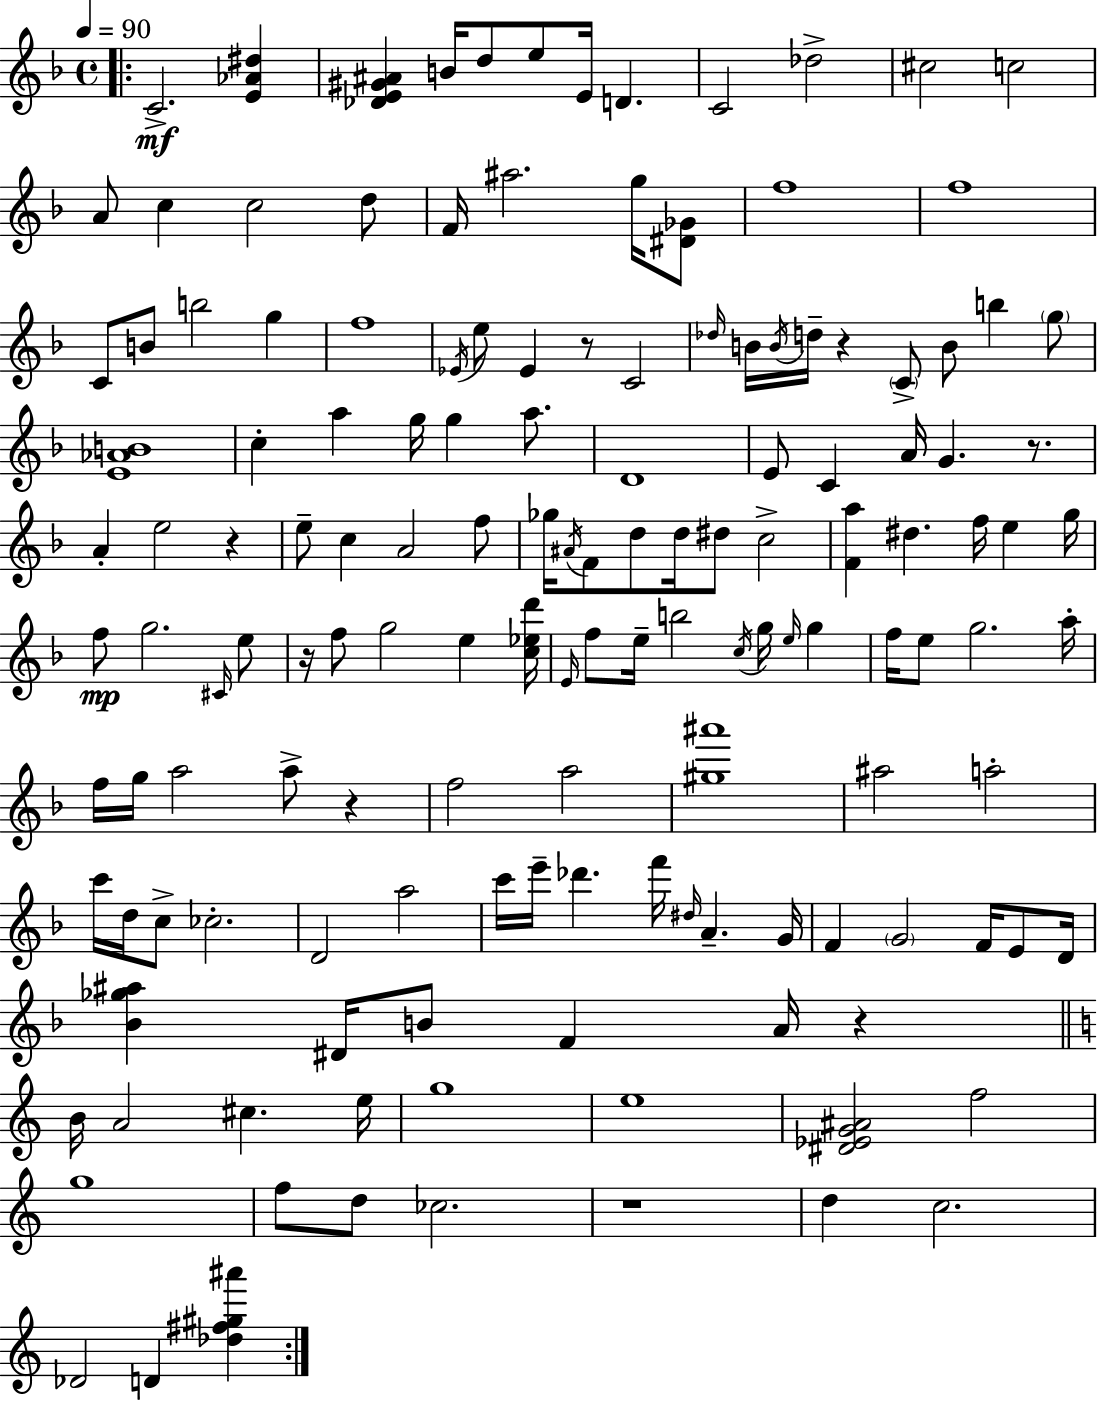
{
  \clef treble
  \time 4/4
  \defaultTimeSignature
  \key d \minor
  \tempo 4 = 90
  \repeat volta 2 { \bar ".|:" c'2.->\mf <e' aes' dis''>4 | <des' e' gis' ais'>4 b'16 d''8 e''8 e'16 d'4. | c'2 des''2-> | cis''2 c''2 | \break a'8 c''4 c''2 d''8 | f'16 ais''2. g''16 <dis' ges'>8 | f''1 | f''1 | \break c'8 b'8 b''2 g''4 | f''1 | \acciaccatura { ees'16 } e''8 ees'4 r8 c'2 | \grace { des''16 } b'16 \acciaccatura { b'16 } d''16-- r4 \parenthesize c'8-> b'8 b''4 \parenthesize g''8 | \break <e' aes' b'>1 | c''4-. a''4 g''16 g''4 a''8. | d'1 | e'8 c'4 a'16 g'4. r8. | \break a'4-. e''2 r4 | e''8-- c''4 a'2 f''8 | ges''16 \acciaccatura { ais'16 } f'8 d''8 d''16 dis''8 c''2-> | <f' a''>4 dis''4. f''16 e''4 g''16 | \break f''8\mp g''2. \grace { cis'16 } e''8 | r16 f''8 g''2 e''4 <c'' ees'' d'''>16 | \grace { e'16 } f''8 e''16-- b''2 \acciaccatura { c''16 } g''16 \grace { e''16 } g''4 | f''16 e''8 g''2. a''16-. | \break f''16 g''16 a''2 a''8-> r4 | f''2 a''2 | <gis'' ais'''>1 | ais''2 a''2-. | \break c'''16 d''16 c''8-> ces''2.-. | d'2 a''2 | c'''16 e'''16-- des'''4. f'''16 \grace { dis''16 } a'4.-- g'16 | f'4 \parenthesize g'2 f'16 e'8 d'16 | \break <bes' ges'' ais''>4 dis'16 b'8 f'4 a'16 r4 | \bar "||" \break \key c \major b'16 a'2 cis''4. e''16 | g''1 | e''1 | <dis' ees' g' ais'>2 f''2 | \break g''1 | f''8 d''8 ces''2. | r1 | d''4 c''2. | \break des'2 d'4 <des'' fis'' gis'' ais'''>4 | }
}